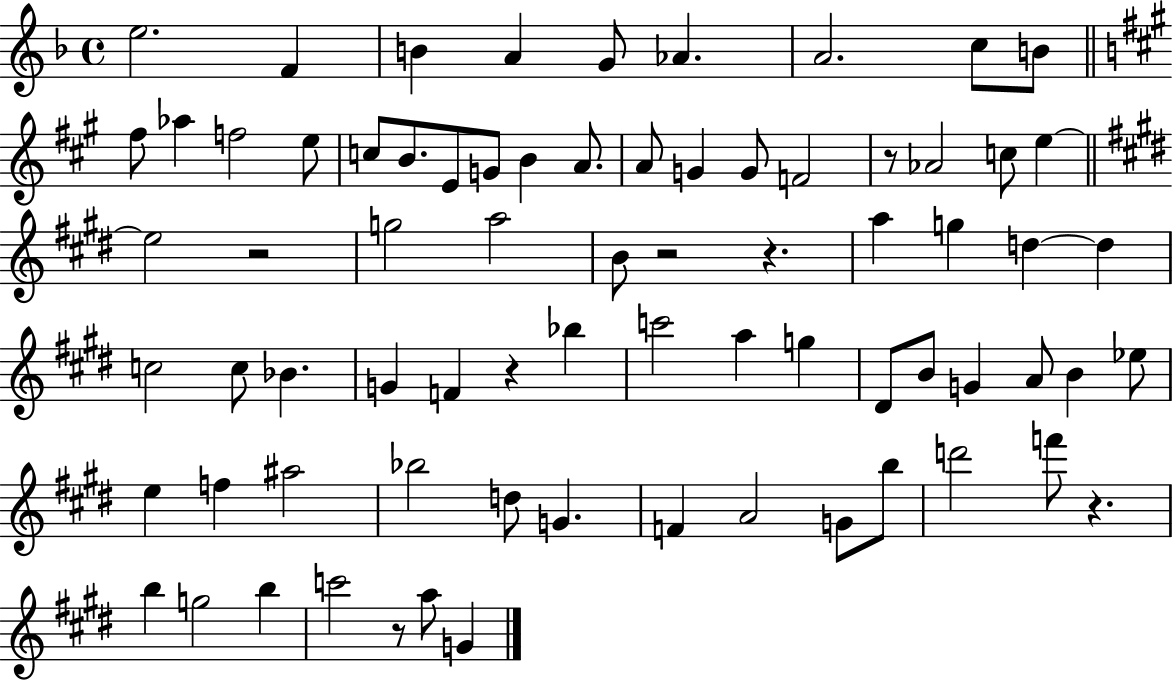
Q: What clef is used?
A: treble